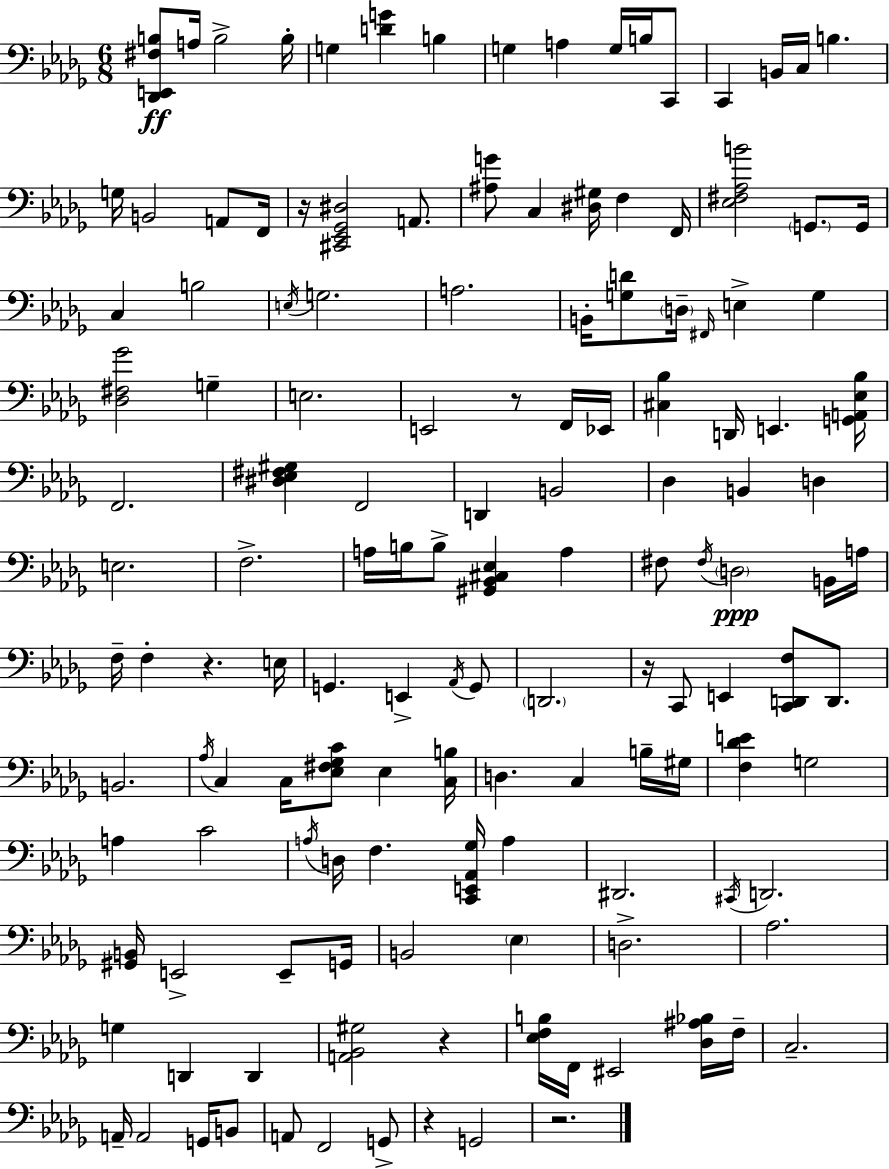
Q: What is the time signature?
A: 6/8